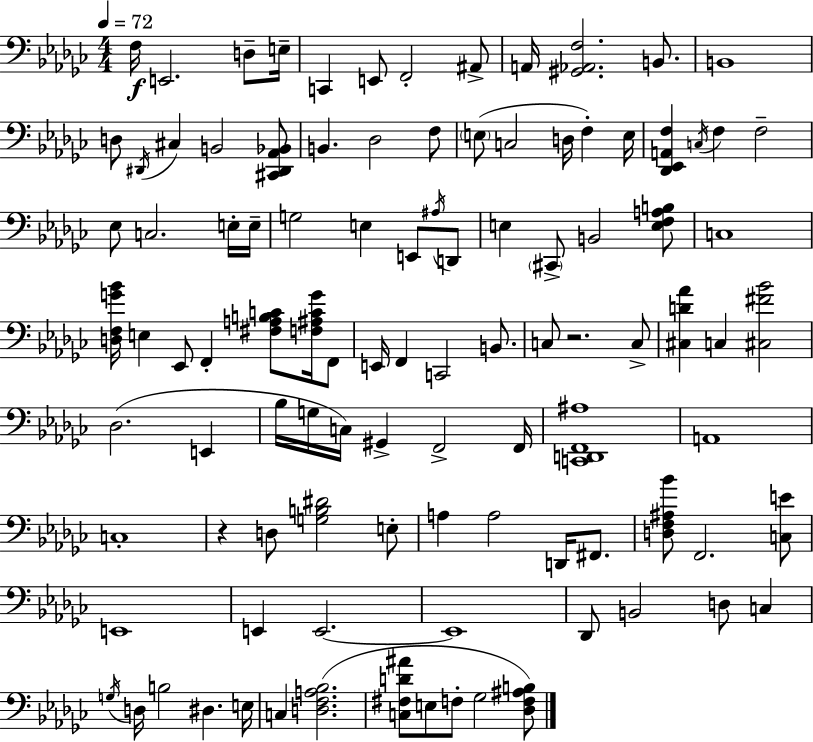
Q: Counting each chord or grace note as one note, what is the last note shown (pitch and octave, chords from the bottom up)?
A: [Db3,F3,A#3,B3]